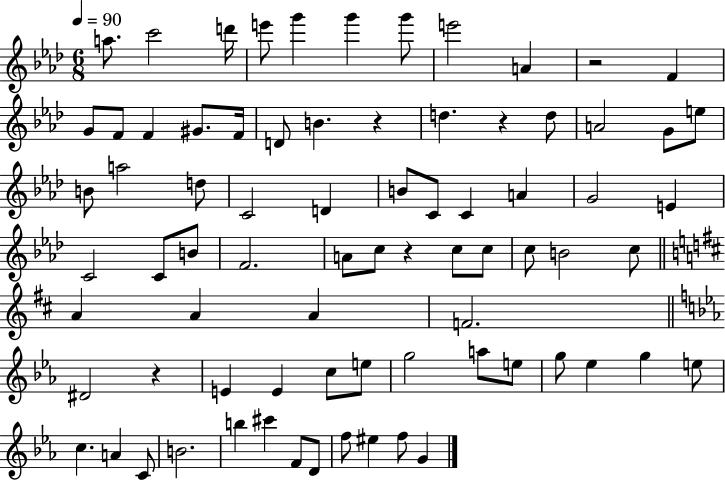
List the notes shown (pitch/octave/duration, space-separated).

A5/e. C6/h D6/s E6/e G6/q G6/q G6/e E6/h A4/q R/h F4/q G4/e F4/e F4/q G#4/e. F4/s D4/e B4/q. R/q D5/q. R/q D5/e A4/h G4/e E5/e B4/e A5/h D5/e C4/h D4/q B4/e C4/e C4/q A4/q G4/h E4/q C4/h C4/e B4/e F4/h. A4/e C5/e R/q C5/e C5/e C5/e B4/h C5/e A4/q A4/q A4/q F4/h. D#4/h R/q E4/q E4/q C5/e E5/e G5/h A5/e E5/e G5/e Eb5/q G5/q E5/e C5/q. A4/q C4/e B4/h. B5/q C#6/q F4/e D4/e F5/e E#5/q F5/e G4/q